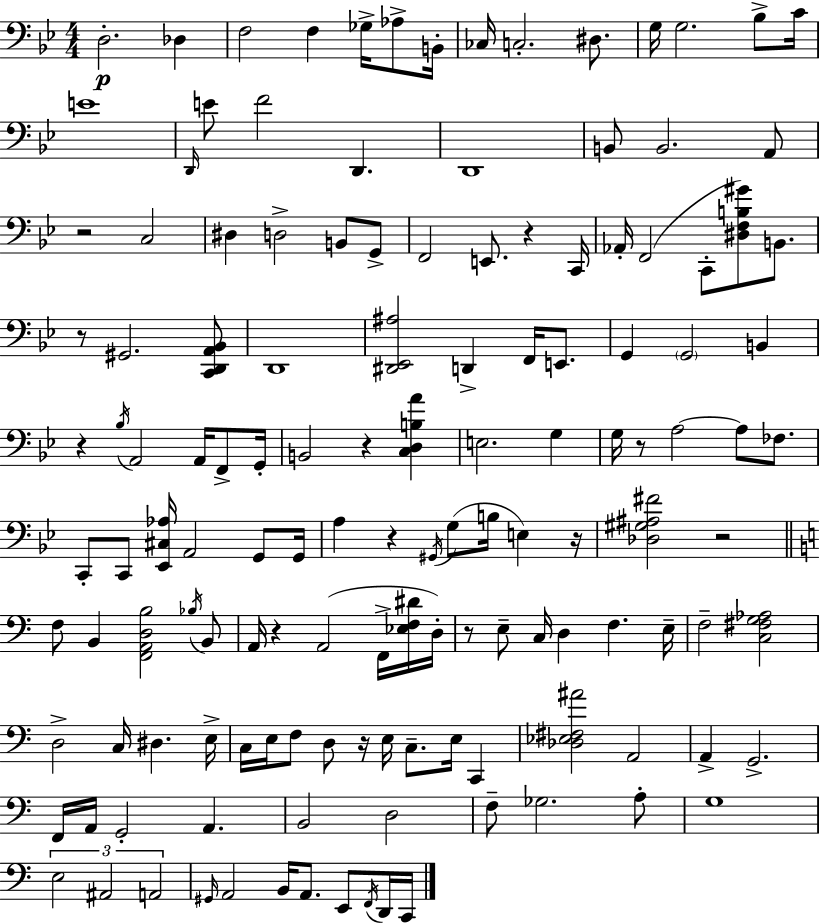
{
  \clef bass
  \numericTimeSignature
  \time 4/4
  \key bes \major
  d2.-.\p des4 | f2 f4 ges16-> aes8-> b,16-. | ces16 c2.-. dis8. | g16 g2. bes8-> c'16 | \break e'1 | \grace { d,16 } e'8 f'2 d,4. | d,1 | b,8 b,2. a,8 | \break r2 c2 | dis4 d2-> b,8 g,8-> | f,2 e,8. r4 c,16 | aes,16-. f,2( c,8-. <dis f b gis'>8) b,8. | \break r8 gis,2. <c, d, a, bes,>8 | d,1 | <dis, ees, ais>2 d,4-> f,16 e,8. | g,4 \parenthesize g,2 b,4 | \break r4 \acciaccatura { bes16 } a,2 a,16 f,8-> g,16-. | b,2 r4 <c d b a'>4 | e2. g4 | g16 r8 a2~ a8 fes8. | \break c,8-. c,8 <ees, cis aes>16 a,2 g,8 g,16 | a4 r4 \acciaccatura { gis,16 } g8( b16 e4) r16 | <des gis ais fis'>2 r2 | \bar "||" \break \key a \minor f8 b,4 <f, a, d b>2 \acciaccatura { bes16 } b,8 | a,16 r4 a,2( f,16-> <ees f dis'>16 d16-.) | r8 e8-- c16 d4 f4. e16-- | f2-- <c fis g aes>2 | \break d2-> c16 dis4. e16-> | c16 e16 f8 d8 r16 e16 c8.-- e16 c,4 | <des ees fis ais'>2 a,2 | a,4-> g,2.-> | \break f,16 a,16 g,2-. a,4. | b,2 d2 | f8-- ges2. a8-. | g1 | \break \tuplet 3/2 { e2 ais,2 a,2 } | \grace { gis,16 } a,2 b,16 a,8. e,8 \acciaccatura { f,16 } d,16 c,16 | \bar "|."
}